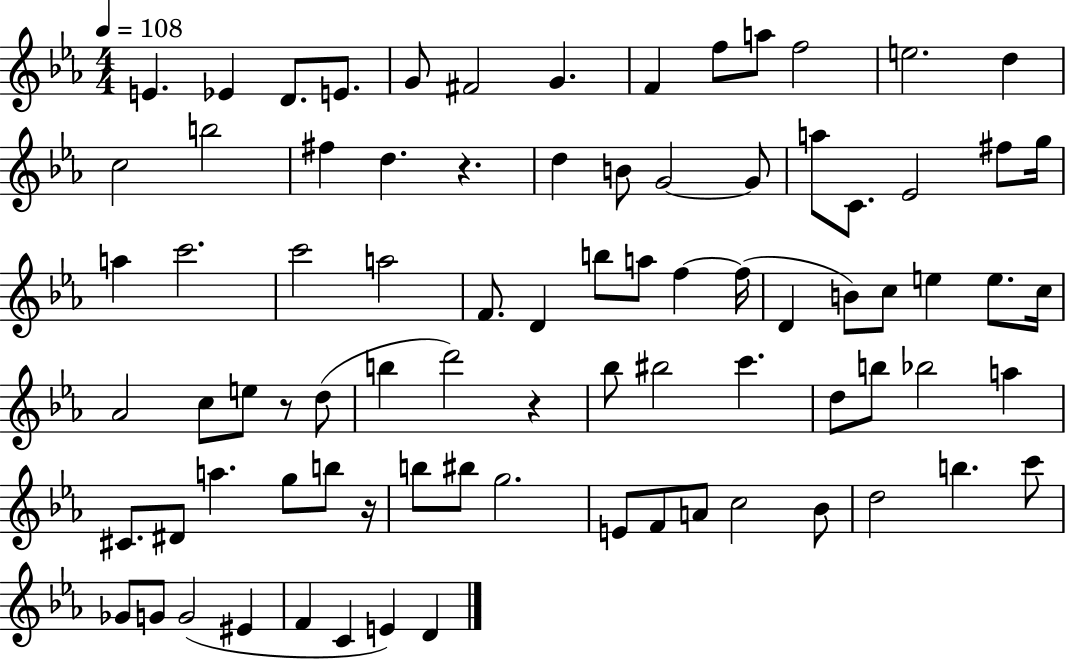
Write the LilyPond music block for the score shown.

{
  \clef treble
  \numericTimeSignature
  \time 4/4
  \key ees \major
  \tempo 4 = 108
  e'4. ees'4 d'8. e'8. | g'8 fis'2 g'4. | f'4 f''8 a''8 f''2 | e''2. d''4 | \break c''2 b''2 | fis''4 d''4. r4. | d''4 b'8 g'2~ g'8 | a''8 c'8. ees'2 fis''8 g''16 | \break a''4 c'''2. | c'''2 a''2 | f'8. d'4 b''8 a''8 f''4~ f''16( | d'4 b'8) c''8 e''4 e''8. c''16 | \break aes'2 c''8 e''8 r8 d''8( | b''4 d'''2) r4 | bes''8 bis''2 c'''4. | d''8 b''8 bes''2 a''4 | \break cis'8. dis'8 a''4. g''8 b''8 r16 | b''8 bis''8 g''2. | e'8 f'8 a'8 c''2 bes'8 | d''2 b''4. c'''8 | \break ges'8 g'8 g'2( eis'4 | f'4 c'4 e'4) d'4 | \bar "|."
}